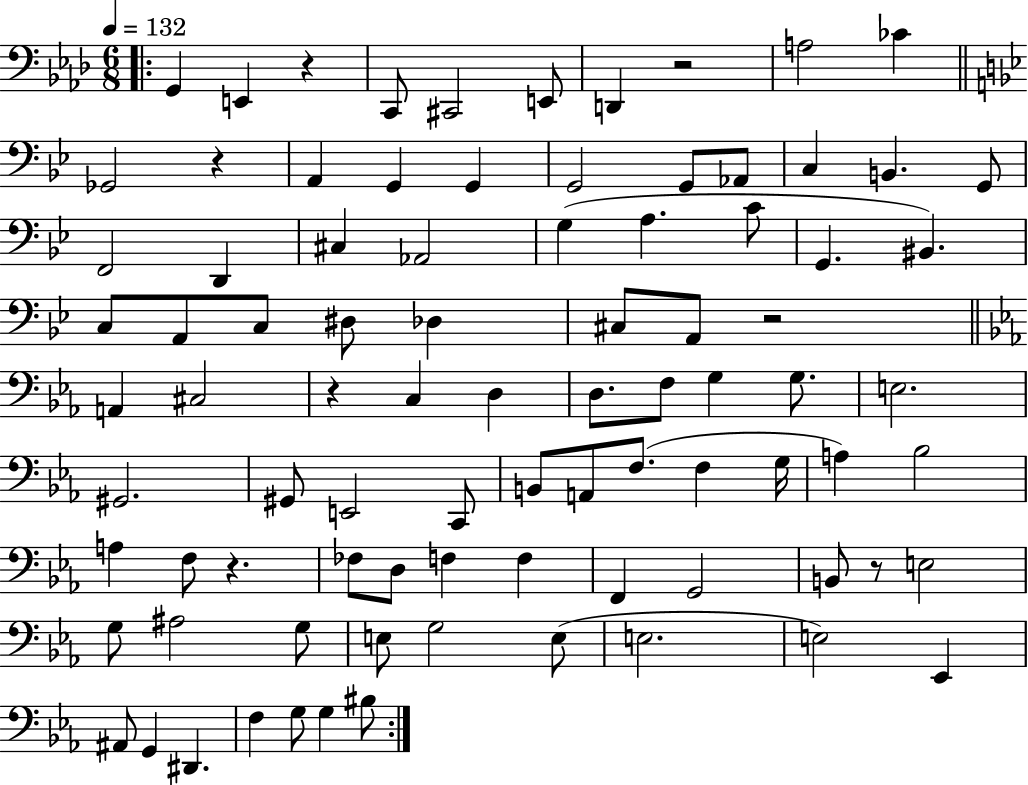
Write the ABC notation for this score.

X:1
T:
M:6/8
L:1/8
Q:1/4=132
K:Ab clef=bass
|: G,,2 =E,,2 z2 | C,, ^C,,4 =E,, | =D,,2 z4 | =A,4 _C2 ||
K:Bb clef=bass
_G,,4 z2 | A,,2 G,,2 G,,2 | G,,4 G,, _A,, | C,2 =B,,3 G,, |
F,,4 D,,2 | ^C,2 _A,,4 | (G,2 A,3 C | G,,3 ^B,,3) |
C, A,, C, ^D, _D,2 | ^C, A,, z4 ||
K:Cm clef=bass
=A,,2 ^C,4 | z2 C,2 D,2 | D,3/2 F, G,2 G,3/2 | =E,6 |
^G,,6 | ^G,, =E,,4 C,, | =B,, =A,, (F,3/2 F,2 G,/2 | =A,2) B,4 |
=A,2 F, z3 | _F, D, =F,2 =F,2 | F,,2 G,,4 | =B,, z =E,4 |
G, ^A,4 G, | =E, G,4 (=E, | =E,6 | =E,4) _E,,2 |
^A,, G,,2 ^D,,3 | F,2 G, G,2 ^B, :|